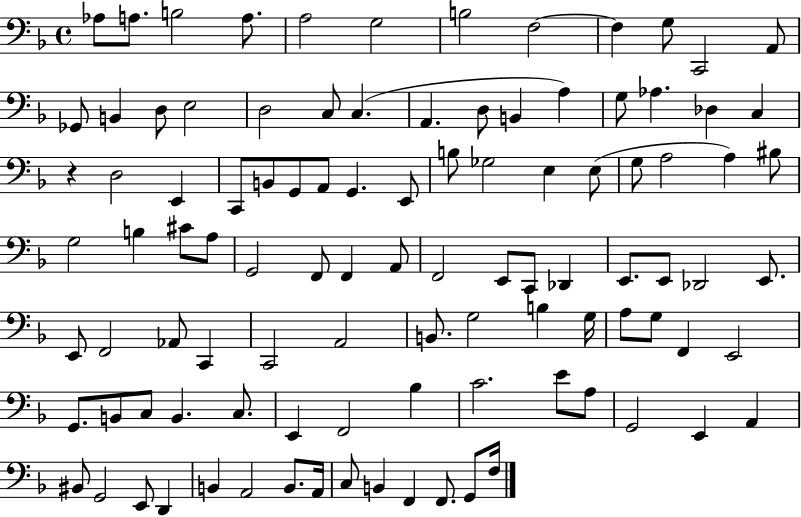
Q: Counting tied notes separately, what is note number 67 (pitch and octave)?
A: G3